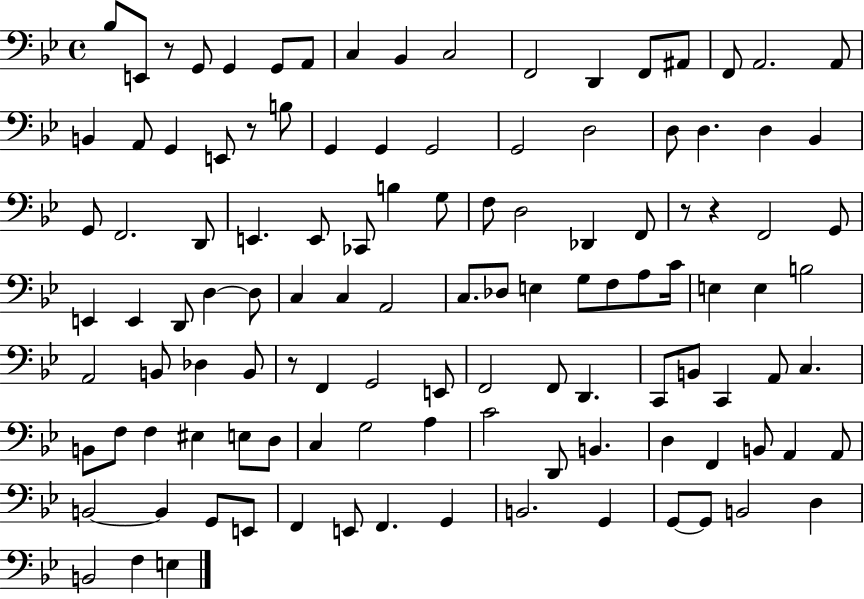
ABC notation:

X:1
T:
M:C
L:1/8
K:Bb clef=bass
B, =E,, z G,, G,,2 G,, A,, | C,2 B,,2 C,4 | F,,4 D,,2 F,, ^A,, | F,, A,,6 A,, |
=B,,2 A,, G,,2 =E,, z =B, | G,,2 G,,2 G,,4 | G,,4 D,4 | D, D,3 D,2 B,,2 |
G,, F,,6 D,, | =E,,3 =E,, _C,, =B,2 G, | F, D,4 _D,,2 F,, | z z2 F,,4 G,, |
=E,,2 =E,,2 D,, D,2- D, | C,2 C,2 A,,4 | C,3/2 _D, =E,2 G, F, A, C/2 | =E,2 =E,2 =B,4 |
A,,4 =B,, _D,2 =B,, | z F,,2 G,,4 =E,, | F,,4 F,, D,,3 | C,, =B,, C,,2 A,, C,3 |
=B,, F, F,2 ^E,2 =E, D, | C,2 G,4 A,2 | C4 D,, =B,,3 | D,2 F,,2 =B,, A,,2 A,, |
=B,,4- =B,,2 G,, =E,, | F,,2 =E,, F,,3 G,,2 | =B,,6 G,,2 | G,,- G,, =B,,4 D,2 |
=B,,4 F,2 =E,2 |]